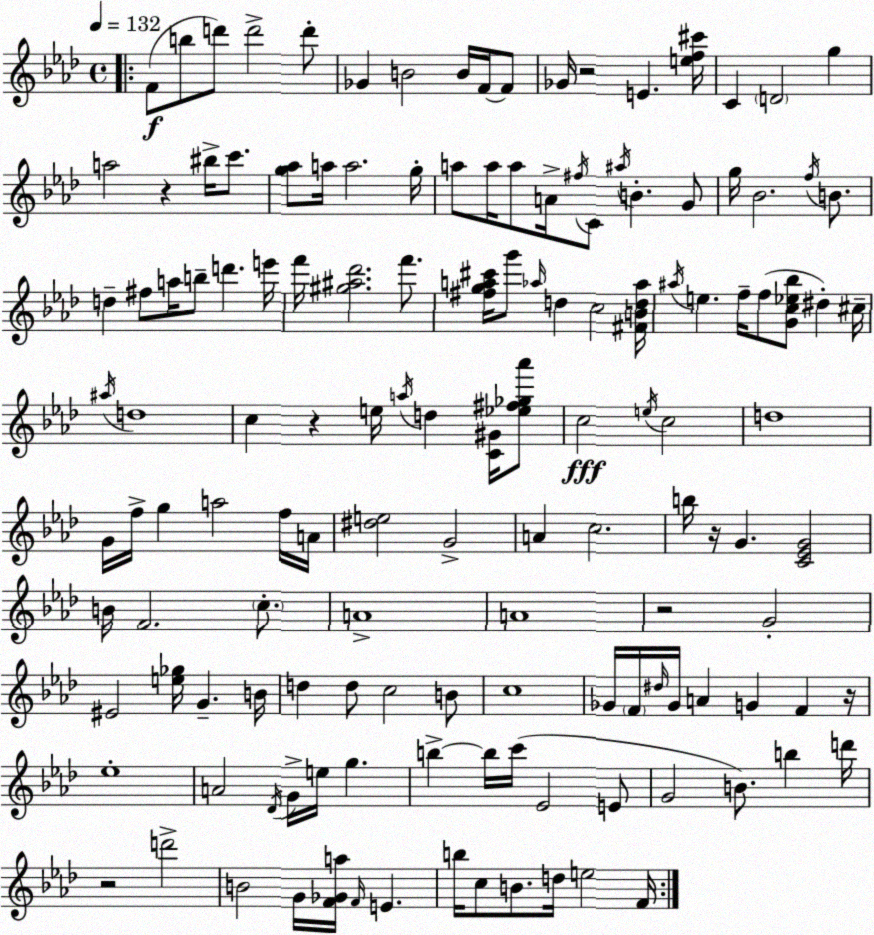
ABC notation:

X:1
T:
M:C
L:1/8
Q:1/4=132
K:Ab
|: (!f!F =b =d') !accent!=d'4 .=d' | _G2 =B4 =B/2 F/2- F | _G/2 z4 =E3 [=ef^c']/2 | C2 =D4 g2 |
=a4 z2 !accent!^b/2 c'3/2 | [ga] =a/2 =a6 .g/2 | =a =a/2 =a !accent!=A/2 {/^f/2} C {/^a/2} .=B3 G | g/2 B6 {/f/2} =B3/2 |
!tenuto!=d2 ^f =a/2 !tenuto!=b =d'3 =e'/2 | f'/2 [^g^ad']6 f'3/2 | [^fg=a^c']/2 g' {_a/2} =d2 =c4 [^F=B=d_a]/2 | {/^a/2} =e3 !tenuto!f/2 (f [Gc_eb] .^d2) !tenuto!^c/2 |
{/^a/2} =d8 | c2 z2 =e/2 {/=a/2} =d2 [C^G]/2 [_e^f_g_a'] | !fff!c4 {/=e/2} c4 | =d8 |
G/2 !accent!f/2 g2 =a4 f/2 =A/2 | [^d=e]4 !accent!G4 | =A2 c6 | =b/2 z/2 G3 [CEG]4 |
=B/2 F6 .c3/2 | !accent!=A8 | =A8 | z4 .G4 |
^E4 [=e_g]/2 !tenuto!=G3 =B/2 | =d2 =d c4 =B | c8 | _G/2 F/2 {^d/2} _G/2 =A2 =G2 F2 z/2 |
.e8 | =A4 {/D/2} !accent!G/2 =e/2 g3 | !accent!=b2- =b/2 (c'/2 E4 =E | G4 =B3/2) =b2 =d'/2 |
z4 !accent!=d'4 | =B4 G/2 [F_G=a]/2 {F/2} =E3 | =b/2 c =B3/2 =d/2 =e4 F/2 :|